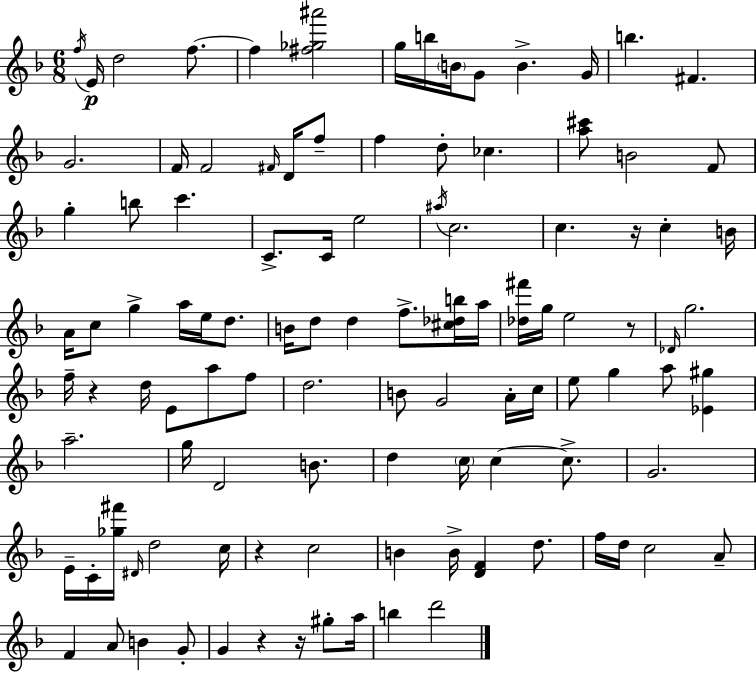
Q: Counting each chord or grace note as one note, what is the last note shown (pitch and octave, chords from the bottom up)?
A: D6